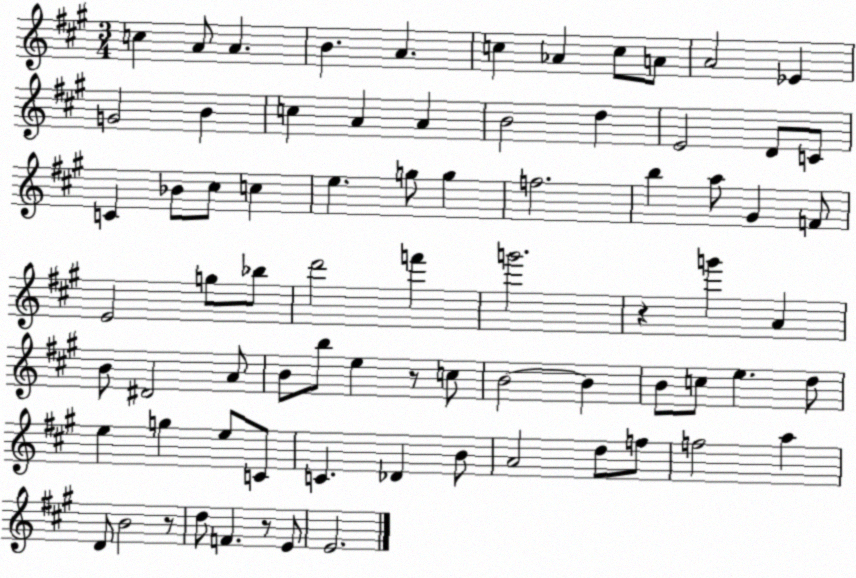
X:1
T:
M:3/4
L:1/8
K:A
=c2 A A3 | B3 A3 | =c2 _A2 =c =A | A4 _E2 |
=G4 B2 | =c2 A2 A2 | B4 d2 | E4 D =C |
=C2 _B ^c =c2 | e3 =g =g2 | =f6 | b2 a G2 =F |
E4 =g _b | d'4 =f'2 | =g'6 | z2 =g'2 A2 |
B ^D4 A | B b e2 z =c | B4- B2 | B =c e3 d |
e2 =g2 e =C | =C3 _D2 B | A4 d =f | =f4 a2 |
D B4 z | d =F3 z E | E6 |]